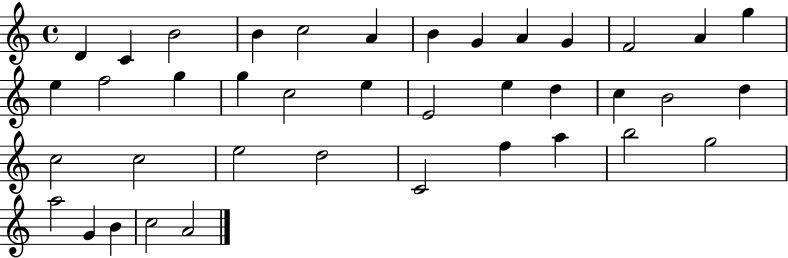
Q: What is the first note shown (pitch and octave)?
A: D4